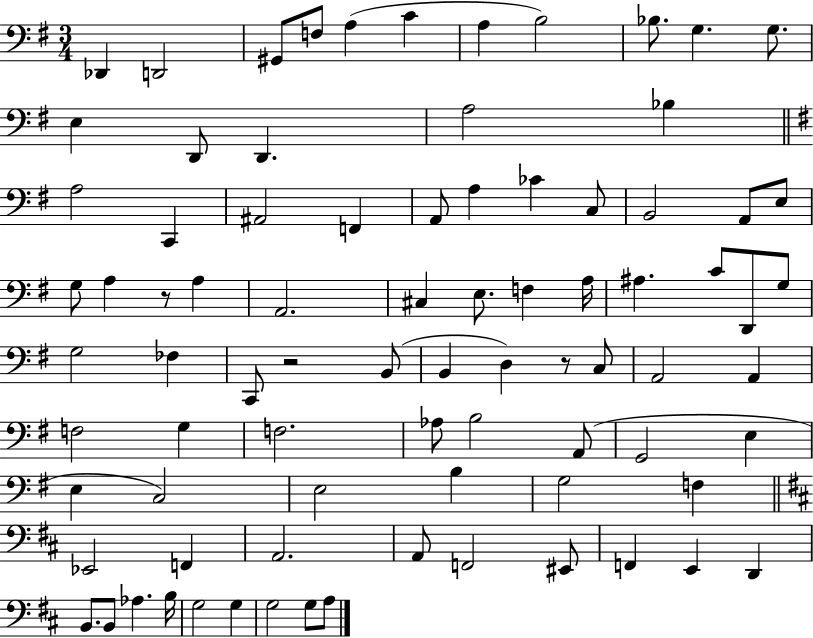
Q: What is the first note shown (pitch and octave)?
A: Db2